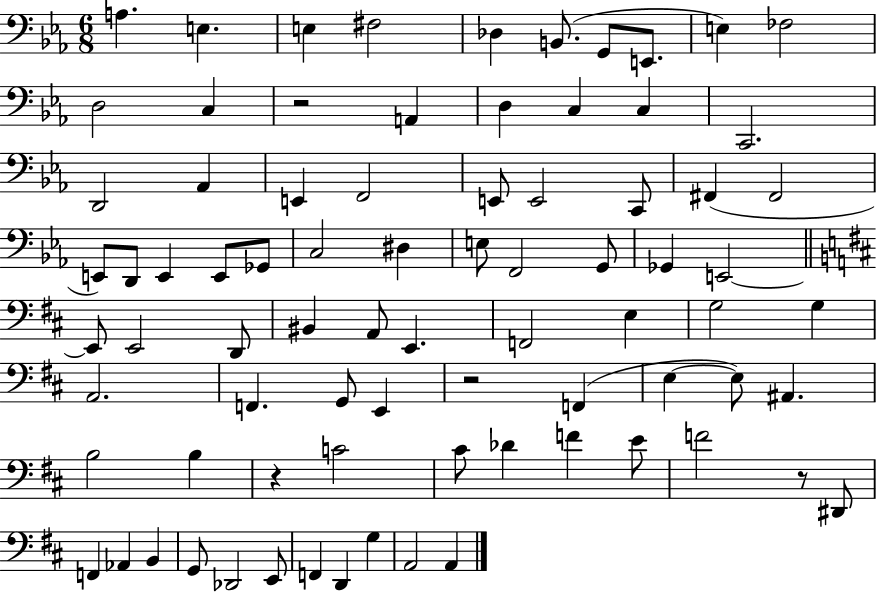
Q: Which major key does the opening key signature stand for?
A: Eb major